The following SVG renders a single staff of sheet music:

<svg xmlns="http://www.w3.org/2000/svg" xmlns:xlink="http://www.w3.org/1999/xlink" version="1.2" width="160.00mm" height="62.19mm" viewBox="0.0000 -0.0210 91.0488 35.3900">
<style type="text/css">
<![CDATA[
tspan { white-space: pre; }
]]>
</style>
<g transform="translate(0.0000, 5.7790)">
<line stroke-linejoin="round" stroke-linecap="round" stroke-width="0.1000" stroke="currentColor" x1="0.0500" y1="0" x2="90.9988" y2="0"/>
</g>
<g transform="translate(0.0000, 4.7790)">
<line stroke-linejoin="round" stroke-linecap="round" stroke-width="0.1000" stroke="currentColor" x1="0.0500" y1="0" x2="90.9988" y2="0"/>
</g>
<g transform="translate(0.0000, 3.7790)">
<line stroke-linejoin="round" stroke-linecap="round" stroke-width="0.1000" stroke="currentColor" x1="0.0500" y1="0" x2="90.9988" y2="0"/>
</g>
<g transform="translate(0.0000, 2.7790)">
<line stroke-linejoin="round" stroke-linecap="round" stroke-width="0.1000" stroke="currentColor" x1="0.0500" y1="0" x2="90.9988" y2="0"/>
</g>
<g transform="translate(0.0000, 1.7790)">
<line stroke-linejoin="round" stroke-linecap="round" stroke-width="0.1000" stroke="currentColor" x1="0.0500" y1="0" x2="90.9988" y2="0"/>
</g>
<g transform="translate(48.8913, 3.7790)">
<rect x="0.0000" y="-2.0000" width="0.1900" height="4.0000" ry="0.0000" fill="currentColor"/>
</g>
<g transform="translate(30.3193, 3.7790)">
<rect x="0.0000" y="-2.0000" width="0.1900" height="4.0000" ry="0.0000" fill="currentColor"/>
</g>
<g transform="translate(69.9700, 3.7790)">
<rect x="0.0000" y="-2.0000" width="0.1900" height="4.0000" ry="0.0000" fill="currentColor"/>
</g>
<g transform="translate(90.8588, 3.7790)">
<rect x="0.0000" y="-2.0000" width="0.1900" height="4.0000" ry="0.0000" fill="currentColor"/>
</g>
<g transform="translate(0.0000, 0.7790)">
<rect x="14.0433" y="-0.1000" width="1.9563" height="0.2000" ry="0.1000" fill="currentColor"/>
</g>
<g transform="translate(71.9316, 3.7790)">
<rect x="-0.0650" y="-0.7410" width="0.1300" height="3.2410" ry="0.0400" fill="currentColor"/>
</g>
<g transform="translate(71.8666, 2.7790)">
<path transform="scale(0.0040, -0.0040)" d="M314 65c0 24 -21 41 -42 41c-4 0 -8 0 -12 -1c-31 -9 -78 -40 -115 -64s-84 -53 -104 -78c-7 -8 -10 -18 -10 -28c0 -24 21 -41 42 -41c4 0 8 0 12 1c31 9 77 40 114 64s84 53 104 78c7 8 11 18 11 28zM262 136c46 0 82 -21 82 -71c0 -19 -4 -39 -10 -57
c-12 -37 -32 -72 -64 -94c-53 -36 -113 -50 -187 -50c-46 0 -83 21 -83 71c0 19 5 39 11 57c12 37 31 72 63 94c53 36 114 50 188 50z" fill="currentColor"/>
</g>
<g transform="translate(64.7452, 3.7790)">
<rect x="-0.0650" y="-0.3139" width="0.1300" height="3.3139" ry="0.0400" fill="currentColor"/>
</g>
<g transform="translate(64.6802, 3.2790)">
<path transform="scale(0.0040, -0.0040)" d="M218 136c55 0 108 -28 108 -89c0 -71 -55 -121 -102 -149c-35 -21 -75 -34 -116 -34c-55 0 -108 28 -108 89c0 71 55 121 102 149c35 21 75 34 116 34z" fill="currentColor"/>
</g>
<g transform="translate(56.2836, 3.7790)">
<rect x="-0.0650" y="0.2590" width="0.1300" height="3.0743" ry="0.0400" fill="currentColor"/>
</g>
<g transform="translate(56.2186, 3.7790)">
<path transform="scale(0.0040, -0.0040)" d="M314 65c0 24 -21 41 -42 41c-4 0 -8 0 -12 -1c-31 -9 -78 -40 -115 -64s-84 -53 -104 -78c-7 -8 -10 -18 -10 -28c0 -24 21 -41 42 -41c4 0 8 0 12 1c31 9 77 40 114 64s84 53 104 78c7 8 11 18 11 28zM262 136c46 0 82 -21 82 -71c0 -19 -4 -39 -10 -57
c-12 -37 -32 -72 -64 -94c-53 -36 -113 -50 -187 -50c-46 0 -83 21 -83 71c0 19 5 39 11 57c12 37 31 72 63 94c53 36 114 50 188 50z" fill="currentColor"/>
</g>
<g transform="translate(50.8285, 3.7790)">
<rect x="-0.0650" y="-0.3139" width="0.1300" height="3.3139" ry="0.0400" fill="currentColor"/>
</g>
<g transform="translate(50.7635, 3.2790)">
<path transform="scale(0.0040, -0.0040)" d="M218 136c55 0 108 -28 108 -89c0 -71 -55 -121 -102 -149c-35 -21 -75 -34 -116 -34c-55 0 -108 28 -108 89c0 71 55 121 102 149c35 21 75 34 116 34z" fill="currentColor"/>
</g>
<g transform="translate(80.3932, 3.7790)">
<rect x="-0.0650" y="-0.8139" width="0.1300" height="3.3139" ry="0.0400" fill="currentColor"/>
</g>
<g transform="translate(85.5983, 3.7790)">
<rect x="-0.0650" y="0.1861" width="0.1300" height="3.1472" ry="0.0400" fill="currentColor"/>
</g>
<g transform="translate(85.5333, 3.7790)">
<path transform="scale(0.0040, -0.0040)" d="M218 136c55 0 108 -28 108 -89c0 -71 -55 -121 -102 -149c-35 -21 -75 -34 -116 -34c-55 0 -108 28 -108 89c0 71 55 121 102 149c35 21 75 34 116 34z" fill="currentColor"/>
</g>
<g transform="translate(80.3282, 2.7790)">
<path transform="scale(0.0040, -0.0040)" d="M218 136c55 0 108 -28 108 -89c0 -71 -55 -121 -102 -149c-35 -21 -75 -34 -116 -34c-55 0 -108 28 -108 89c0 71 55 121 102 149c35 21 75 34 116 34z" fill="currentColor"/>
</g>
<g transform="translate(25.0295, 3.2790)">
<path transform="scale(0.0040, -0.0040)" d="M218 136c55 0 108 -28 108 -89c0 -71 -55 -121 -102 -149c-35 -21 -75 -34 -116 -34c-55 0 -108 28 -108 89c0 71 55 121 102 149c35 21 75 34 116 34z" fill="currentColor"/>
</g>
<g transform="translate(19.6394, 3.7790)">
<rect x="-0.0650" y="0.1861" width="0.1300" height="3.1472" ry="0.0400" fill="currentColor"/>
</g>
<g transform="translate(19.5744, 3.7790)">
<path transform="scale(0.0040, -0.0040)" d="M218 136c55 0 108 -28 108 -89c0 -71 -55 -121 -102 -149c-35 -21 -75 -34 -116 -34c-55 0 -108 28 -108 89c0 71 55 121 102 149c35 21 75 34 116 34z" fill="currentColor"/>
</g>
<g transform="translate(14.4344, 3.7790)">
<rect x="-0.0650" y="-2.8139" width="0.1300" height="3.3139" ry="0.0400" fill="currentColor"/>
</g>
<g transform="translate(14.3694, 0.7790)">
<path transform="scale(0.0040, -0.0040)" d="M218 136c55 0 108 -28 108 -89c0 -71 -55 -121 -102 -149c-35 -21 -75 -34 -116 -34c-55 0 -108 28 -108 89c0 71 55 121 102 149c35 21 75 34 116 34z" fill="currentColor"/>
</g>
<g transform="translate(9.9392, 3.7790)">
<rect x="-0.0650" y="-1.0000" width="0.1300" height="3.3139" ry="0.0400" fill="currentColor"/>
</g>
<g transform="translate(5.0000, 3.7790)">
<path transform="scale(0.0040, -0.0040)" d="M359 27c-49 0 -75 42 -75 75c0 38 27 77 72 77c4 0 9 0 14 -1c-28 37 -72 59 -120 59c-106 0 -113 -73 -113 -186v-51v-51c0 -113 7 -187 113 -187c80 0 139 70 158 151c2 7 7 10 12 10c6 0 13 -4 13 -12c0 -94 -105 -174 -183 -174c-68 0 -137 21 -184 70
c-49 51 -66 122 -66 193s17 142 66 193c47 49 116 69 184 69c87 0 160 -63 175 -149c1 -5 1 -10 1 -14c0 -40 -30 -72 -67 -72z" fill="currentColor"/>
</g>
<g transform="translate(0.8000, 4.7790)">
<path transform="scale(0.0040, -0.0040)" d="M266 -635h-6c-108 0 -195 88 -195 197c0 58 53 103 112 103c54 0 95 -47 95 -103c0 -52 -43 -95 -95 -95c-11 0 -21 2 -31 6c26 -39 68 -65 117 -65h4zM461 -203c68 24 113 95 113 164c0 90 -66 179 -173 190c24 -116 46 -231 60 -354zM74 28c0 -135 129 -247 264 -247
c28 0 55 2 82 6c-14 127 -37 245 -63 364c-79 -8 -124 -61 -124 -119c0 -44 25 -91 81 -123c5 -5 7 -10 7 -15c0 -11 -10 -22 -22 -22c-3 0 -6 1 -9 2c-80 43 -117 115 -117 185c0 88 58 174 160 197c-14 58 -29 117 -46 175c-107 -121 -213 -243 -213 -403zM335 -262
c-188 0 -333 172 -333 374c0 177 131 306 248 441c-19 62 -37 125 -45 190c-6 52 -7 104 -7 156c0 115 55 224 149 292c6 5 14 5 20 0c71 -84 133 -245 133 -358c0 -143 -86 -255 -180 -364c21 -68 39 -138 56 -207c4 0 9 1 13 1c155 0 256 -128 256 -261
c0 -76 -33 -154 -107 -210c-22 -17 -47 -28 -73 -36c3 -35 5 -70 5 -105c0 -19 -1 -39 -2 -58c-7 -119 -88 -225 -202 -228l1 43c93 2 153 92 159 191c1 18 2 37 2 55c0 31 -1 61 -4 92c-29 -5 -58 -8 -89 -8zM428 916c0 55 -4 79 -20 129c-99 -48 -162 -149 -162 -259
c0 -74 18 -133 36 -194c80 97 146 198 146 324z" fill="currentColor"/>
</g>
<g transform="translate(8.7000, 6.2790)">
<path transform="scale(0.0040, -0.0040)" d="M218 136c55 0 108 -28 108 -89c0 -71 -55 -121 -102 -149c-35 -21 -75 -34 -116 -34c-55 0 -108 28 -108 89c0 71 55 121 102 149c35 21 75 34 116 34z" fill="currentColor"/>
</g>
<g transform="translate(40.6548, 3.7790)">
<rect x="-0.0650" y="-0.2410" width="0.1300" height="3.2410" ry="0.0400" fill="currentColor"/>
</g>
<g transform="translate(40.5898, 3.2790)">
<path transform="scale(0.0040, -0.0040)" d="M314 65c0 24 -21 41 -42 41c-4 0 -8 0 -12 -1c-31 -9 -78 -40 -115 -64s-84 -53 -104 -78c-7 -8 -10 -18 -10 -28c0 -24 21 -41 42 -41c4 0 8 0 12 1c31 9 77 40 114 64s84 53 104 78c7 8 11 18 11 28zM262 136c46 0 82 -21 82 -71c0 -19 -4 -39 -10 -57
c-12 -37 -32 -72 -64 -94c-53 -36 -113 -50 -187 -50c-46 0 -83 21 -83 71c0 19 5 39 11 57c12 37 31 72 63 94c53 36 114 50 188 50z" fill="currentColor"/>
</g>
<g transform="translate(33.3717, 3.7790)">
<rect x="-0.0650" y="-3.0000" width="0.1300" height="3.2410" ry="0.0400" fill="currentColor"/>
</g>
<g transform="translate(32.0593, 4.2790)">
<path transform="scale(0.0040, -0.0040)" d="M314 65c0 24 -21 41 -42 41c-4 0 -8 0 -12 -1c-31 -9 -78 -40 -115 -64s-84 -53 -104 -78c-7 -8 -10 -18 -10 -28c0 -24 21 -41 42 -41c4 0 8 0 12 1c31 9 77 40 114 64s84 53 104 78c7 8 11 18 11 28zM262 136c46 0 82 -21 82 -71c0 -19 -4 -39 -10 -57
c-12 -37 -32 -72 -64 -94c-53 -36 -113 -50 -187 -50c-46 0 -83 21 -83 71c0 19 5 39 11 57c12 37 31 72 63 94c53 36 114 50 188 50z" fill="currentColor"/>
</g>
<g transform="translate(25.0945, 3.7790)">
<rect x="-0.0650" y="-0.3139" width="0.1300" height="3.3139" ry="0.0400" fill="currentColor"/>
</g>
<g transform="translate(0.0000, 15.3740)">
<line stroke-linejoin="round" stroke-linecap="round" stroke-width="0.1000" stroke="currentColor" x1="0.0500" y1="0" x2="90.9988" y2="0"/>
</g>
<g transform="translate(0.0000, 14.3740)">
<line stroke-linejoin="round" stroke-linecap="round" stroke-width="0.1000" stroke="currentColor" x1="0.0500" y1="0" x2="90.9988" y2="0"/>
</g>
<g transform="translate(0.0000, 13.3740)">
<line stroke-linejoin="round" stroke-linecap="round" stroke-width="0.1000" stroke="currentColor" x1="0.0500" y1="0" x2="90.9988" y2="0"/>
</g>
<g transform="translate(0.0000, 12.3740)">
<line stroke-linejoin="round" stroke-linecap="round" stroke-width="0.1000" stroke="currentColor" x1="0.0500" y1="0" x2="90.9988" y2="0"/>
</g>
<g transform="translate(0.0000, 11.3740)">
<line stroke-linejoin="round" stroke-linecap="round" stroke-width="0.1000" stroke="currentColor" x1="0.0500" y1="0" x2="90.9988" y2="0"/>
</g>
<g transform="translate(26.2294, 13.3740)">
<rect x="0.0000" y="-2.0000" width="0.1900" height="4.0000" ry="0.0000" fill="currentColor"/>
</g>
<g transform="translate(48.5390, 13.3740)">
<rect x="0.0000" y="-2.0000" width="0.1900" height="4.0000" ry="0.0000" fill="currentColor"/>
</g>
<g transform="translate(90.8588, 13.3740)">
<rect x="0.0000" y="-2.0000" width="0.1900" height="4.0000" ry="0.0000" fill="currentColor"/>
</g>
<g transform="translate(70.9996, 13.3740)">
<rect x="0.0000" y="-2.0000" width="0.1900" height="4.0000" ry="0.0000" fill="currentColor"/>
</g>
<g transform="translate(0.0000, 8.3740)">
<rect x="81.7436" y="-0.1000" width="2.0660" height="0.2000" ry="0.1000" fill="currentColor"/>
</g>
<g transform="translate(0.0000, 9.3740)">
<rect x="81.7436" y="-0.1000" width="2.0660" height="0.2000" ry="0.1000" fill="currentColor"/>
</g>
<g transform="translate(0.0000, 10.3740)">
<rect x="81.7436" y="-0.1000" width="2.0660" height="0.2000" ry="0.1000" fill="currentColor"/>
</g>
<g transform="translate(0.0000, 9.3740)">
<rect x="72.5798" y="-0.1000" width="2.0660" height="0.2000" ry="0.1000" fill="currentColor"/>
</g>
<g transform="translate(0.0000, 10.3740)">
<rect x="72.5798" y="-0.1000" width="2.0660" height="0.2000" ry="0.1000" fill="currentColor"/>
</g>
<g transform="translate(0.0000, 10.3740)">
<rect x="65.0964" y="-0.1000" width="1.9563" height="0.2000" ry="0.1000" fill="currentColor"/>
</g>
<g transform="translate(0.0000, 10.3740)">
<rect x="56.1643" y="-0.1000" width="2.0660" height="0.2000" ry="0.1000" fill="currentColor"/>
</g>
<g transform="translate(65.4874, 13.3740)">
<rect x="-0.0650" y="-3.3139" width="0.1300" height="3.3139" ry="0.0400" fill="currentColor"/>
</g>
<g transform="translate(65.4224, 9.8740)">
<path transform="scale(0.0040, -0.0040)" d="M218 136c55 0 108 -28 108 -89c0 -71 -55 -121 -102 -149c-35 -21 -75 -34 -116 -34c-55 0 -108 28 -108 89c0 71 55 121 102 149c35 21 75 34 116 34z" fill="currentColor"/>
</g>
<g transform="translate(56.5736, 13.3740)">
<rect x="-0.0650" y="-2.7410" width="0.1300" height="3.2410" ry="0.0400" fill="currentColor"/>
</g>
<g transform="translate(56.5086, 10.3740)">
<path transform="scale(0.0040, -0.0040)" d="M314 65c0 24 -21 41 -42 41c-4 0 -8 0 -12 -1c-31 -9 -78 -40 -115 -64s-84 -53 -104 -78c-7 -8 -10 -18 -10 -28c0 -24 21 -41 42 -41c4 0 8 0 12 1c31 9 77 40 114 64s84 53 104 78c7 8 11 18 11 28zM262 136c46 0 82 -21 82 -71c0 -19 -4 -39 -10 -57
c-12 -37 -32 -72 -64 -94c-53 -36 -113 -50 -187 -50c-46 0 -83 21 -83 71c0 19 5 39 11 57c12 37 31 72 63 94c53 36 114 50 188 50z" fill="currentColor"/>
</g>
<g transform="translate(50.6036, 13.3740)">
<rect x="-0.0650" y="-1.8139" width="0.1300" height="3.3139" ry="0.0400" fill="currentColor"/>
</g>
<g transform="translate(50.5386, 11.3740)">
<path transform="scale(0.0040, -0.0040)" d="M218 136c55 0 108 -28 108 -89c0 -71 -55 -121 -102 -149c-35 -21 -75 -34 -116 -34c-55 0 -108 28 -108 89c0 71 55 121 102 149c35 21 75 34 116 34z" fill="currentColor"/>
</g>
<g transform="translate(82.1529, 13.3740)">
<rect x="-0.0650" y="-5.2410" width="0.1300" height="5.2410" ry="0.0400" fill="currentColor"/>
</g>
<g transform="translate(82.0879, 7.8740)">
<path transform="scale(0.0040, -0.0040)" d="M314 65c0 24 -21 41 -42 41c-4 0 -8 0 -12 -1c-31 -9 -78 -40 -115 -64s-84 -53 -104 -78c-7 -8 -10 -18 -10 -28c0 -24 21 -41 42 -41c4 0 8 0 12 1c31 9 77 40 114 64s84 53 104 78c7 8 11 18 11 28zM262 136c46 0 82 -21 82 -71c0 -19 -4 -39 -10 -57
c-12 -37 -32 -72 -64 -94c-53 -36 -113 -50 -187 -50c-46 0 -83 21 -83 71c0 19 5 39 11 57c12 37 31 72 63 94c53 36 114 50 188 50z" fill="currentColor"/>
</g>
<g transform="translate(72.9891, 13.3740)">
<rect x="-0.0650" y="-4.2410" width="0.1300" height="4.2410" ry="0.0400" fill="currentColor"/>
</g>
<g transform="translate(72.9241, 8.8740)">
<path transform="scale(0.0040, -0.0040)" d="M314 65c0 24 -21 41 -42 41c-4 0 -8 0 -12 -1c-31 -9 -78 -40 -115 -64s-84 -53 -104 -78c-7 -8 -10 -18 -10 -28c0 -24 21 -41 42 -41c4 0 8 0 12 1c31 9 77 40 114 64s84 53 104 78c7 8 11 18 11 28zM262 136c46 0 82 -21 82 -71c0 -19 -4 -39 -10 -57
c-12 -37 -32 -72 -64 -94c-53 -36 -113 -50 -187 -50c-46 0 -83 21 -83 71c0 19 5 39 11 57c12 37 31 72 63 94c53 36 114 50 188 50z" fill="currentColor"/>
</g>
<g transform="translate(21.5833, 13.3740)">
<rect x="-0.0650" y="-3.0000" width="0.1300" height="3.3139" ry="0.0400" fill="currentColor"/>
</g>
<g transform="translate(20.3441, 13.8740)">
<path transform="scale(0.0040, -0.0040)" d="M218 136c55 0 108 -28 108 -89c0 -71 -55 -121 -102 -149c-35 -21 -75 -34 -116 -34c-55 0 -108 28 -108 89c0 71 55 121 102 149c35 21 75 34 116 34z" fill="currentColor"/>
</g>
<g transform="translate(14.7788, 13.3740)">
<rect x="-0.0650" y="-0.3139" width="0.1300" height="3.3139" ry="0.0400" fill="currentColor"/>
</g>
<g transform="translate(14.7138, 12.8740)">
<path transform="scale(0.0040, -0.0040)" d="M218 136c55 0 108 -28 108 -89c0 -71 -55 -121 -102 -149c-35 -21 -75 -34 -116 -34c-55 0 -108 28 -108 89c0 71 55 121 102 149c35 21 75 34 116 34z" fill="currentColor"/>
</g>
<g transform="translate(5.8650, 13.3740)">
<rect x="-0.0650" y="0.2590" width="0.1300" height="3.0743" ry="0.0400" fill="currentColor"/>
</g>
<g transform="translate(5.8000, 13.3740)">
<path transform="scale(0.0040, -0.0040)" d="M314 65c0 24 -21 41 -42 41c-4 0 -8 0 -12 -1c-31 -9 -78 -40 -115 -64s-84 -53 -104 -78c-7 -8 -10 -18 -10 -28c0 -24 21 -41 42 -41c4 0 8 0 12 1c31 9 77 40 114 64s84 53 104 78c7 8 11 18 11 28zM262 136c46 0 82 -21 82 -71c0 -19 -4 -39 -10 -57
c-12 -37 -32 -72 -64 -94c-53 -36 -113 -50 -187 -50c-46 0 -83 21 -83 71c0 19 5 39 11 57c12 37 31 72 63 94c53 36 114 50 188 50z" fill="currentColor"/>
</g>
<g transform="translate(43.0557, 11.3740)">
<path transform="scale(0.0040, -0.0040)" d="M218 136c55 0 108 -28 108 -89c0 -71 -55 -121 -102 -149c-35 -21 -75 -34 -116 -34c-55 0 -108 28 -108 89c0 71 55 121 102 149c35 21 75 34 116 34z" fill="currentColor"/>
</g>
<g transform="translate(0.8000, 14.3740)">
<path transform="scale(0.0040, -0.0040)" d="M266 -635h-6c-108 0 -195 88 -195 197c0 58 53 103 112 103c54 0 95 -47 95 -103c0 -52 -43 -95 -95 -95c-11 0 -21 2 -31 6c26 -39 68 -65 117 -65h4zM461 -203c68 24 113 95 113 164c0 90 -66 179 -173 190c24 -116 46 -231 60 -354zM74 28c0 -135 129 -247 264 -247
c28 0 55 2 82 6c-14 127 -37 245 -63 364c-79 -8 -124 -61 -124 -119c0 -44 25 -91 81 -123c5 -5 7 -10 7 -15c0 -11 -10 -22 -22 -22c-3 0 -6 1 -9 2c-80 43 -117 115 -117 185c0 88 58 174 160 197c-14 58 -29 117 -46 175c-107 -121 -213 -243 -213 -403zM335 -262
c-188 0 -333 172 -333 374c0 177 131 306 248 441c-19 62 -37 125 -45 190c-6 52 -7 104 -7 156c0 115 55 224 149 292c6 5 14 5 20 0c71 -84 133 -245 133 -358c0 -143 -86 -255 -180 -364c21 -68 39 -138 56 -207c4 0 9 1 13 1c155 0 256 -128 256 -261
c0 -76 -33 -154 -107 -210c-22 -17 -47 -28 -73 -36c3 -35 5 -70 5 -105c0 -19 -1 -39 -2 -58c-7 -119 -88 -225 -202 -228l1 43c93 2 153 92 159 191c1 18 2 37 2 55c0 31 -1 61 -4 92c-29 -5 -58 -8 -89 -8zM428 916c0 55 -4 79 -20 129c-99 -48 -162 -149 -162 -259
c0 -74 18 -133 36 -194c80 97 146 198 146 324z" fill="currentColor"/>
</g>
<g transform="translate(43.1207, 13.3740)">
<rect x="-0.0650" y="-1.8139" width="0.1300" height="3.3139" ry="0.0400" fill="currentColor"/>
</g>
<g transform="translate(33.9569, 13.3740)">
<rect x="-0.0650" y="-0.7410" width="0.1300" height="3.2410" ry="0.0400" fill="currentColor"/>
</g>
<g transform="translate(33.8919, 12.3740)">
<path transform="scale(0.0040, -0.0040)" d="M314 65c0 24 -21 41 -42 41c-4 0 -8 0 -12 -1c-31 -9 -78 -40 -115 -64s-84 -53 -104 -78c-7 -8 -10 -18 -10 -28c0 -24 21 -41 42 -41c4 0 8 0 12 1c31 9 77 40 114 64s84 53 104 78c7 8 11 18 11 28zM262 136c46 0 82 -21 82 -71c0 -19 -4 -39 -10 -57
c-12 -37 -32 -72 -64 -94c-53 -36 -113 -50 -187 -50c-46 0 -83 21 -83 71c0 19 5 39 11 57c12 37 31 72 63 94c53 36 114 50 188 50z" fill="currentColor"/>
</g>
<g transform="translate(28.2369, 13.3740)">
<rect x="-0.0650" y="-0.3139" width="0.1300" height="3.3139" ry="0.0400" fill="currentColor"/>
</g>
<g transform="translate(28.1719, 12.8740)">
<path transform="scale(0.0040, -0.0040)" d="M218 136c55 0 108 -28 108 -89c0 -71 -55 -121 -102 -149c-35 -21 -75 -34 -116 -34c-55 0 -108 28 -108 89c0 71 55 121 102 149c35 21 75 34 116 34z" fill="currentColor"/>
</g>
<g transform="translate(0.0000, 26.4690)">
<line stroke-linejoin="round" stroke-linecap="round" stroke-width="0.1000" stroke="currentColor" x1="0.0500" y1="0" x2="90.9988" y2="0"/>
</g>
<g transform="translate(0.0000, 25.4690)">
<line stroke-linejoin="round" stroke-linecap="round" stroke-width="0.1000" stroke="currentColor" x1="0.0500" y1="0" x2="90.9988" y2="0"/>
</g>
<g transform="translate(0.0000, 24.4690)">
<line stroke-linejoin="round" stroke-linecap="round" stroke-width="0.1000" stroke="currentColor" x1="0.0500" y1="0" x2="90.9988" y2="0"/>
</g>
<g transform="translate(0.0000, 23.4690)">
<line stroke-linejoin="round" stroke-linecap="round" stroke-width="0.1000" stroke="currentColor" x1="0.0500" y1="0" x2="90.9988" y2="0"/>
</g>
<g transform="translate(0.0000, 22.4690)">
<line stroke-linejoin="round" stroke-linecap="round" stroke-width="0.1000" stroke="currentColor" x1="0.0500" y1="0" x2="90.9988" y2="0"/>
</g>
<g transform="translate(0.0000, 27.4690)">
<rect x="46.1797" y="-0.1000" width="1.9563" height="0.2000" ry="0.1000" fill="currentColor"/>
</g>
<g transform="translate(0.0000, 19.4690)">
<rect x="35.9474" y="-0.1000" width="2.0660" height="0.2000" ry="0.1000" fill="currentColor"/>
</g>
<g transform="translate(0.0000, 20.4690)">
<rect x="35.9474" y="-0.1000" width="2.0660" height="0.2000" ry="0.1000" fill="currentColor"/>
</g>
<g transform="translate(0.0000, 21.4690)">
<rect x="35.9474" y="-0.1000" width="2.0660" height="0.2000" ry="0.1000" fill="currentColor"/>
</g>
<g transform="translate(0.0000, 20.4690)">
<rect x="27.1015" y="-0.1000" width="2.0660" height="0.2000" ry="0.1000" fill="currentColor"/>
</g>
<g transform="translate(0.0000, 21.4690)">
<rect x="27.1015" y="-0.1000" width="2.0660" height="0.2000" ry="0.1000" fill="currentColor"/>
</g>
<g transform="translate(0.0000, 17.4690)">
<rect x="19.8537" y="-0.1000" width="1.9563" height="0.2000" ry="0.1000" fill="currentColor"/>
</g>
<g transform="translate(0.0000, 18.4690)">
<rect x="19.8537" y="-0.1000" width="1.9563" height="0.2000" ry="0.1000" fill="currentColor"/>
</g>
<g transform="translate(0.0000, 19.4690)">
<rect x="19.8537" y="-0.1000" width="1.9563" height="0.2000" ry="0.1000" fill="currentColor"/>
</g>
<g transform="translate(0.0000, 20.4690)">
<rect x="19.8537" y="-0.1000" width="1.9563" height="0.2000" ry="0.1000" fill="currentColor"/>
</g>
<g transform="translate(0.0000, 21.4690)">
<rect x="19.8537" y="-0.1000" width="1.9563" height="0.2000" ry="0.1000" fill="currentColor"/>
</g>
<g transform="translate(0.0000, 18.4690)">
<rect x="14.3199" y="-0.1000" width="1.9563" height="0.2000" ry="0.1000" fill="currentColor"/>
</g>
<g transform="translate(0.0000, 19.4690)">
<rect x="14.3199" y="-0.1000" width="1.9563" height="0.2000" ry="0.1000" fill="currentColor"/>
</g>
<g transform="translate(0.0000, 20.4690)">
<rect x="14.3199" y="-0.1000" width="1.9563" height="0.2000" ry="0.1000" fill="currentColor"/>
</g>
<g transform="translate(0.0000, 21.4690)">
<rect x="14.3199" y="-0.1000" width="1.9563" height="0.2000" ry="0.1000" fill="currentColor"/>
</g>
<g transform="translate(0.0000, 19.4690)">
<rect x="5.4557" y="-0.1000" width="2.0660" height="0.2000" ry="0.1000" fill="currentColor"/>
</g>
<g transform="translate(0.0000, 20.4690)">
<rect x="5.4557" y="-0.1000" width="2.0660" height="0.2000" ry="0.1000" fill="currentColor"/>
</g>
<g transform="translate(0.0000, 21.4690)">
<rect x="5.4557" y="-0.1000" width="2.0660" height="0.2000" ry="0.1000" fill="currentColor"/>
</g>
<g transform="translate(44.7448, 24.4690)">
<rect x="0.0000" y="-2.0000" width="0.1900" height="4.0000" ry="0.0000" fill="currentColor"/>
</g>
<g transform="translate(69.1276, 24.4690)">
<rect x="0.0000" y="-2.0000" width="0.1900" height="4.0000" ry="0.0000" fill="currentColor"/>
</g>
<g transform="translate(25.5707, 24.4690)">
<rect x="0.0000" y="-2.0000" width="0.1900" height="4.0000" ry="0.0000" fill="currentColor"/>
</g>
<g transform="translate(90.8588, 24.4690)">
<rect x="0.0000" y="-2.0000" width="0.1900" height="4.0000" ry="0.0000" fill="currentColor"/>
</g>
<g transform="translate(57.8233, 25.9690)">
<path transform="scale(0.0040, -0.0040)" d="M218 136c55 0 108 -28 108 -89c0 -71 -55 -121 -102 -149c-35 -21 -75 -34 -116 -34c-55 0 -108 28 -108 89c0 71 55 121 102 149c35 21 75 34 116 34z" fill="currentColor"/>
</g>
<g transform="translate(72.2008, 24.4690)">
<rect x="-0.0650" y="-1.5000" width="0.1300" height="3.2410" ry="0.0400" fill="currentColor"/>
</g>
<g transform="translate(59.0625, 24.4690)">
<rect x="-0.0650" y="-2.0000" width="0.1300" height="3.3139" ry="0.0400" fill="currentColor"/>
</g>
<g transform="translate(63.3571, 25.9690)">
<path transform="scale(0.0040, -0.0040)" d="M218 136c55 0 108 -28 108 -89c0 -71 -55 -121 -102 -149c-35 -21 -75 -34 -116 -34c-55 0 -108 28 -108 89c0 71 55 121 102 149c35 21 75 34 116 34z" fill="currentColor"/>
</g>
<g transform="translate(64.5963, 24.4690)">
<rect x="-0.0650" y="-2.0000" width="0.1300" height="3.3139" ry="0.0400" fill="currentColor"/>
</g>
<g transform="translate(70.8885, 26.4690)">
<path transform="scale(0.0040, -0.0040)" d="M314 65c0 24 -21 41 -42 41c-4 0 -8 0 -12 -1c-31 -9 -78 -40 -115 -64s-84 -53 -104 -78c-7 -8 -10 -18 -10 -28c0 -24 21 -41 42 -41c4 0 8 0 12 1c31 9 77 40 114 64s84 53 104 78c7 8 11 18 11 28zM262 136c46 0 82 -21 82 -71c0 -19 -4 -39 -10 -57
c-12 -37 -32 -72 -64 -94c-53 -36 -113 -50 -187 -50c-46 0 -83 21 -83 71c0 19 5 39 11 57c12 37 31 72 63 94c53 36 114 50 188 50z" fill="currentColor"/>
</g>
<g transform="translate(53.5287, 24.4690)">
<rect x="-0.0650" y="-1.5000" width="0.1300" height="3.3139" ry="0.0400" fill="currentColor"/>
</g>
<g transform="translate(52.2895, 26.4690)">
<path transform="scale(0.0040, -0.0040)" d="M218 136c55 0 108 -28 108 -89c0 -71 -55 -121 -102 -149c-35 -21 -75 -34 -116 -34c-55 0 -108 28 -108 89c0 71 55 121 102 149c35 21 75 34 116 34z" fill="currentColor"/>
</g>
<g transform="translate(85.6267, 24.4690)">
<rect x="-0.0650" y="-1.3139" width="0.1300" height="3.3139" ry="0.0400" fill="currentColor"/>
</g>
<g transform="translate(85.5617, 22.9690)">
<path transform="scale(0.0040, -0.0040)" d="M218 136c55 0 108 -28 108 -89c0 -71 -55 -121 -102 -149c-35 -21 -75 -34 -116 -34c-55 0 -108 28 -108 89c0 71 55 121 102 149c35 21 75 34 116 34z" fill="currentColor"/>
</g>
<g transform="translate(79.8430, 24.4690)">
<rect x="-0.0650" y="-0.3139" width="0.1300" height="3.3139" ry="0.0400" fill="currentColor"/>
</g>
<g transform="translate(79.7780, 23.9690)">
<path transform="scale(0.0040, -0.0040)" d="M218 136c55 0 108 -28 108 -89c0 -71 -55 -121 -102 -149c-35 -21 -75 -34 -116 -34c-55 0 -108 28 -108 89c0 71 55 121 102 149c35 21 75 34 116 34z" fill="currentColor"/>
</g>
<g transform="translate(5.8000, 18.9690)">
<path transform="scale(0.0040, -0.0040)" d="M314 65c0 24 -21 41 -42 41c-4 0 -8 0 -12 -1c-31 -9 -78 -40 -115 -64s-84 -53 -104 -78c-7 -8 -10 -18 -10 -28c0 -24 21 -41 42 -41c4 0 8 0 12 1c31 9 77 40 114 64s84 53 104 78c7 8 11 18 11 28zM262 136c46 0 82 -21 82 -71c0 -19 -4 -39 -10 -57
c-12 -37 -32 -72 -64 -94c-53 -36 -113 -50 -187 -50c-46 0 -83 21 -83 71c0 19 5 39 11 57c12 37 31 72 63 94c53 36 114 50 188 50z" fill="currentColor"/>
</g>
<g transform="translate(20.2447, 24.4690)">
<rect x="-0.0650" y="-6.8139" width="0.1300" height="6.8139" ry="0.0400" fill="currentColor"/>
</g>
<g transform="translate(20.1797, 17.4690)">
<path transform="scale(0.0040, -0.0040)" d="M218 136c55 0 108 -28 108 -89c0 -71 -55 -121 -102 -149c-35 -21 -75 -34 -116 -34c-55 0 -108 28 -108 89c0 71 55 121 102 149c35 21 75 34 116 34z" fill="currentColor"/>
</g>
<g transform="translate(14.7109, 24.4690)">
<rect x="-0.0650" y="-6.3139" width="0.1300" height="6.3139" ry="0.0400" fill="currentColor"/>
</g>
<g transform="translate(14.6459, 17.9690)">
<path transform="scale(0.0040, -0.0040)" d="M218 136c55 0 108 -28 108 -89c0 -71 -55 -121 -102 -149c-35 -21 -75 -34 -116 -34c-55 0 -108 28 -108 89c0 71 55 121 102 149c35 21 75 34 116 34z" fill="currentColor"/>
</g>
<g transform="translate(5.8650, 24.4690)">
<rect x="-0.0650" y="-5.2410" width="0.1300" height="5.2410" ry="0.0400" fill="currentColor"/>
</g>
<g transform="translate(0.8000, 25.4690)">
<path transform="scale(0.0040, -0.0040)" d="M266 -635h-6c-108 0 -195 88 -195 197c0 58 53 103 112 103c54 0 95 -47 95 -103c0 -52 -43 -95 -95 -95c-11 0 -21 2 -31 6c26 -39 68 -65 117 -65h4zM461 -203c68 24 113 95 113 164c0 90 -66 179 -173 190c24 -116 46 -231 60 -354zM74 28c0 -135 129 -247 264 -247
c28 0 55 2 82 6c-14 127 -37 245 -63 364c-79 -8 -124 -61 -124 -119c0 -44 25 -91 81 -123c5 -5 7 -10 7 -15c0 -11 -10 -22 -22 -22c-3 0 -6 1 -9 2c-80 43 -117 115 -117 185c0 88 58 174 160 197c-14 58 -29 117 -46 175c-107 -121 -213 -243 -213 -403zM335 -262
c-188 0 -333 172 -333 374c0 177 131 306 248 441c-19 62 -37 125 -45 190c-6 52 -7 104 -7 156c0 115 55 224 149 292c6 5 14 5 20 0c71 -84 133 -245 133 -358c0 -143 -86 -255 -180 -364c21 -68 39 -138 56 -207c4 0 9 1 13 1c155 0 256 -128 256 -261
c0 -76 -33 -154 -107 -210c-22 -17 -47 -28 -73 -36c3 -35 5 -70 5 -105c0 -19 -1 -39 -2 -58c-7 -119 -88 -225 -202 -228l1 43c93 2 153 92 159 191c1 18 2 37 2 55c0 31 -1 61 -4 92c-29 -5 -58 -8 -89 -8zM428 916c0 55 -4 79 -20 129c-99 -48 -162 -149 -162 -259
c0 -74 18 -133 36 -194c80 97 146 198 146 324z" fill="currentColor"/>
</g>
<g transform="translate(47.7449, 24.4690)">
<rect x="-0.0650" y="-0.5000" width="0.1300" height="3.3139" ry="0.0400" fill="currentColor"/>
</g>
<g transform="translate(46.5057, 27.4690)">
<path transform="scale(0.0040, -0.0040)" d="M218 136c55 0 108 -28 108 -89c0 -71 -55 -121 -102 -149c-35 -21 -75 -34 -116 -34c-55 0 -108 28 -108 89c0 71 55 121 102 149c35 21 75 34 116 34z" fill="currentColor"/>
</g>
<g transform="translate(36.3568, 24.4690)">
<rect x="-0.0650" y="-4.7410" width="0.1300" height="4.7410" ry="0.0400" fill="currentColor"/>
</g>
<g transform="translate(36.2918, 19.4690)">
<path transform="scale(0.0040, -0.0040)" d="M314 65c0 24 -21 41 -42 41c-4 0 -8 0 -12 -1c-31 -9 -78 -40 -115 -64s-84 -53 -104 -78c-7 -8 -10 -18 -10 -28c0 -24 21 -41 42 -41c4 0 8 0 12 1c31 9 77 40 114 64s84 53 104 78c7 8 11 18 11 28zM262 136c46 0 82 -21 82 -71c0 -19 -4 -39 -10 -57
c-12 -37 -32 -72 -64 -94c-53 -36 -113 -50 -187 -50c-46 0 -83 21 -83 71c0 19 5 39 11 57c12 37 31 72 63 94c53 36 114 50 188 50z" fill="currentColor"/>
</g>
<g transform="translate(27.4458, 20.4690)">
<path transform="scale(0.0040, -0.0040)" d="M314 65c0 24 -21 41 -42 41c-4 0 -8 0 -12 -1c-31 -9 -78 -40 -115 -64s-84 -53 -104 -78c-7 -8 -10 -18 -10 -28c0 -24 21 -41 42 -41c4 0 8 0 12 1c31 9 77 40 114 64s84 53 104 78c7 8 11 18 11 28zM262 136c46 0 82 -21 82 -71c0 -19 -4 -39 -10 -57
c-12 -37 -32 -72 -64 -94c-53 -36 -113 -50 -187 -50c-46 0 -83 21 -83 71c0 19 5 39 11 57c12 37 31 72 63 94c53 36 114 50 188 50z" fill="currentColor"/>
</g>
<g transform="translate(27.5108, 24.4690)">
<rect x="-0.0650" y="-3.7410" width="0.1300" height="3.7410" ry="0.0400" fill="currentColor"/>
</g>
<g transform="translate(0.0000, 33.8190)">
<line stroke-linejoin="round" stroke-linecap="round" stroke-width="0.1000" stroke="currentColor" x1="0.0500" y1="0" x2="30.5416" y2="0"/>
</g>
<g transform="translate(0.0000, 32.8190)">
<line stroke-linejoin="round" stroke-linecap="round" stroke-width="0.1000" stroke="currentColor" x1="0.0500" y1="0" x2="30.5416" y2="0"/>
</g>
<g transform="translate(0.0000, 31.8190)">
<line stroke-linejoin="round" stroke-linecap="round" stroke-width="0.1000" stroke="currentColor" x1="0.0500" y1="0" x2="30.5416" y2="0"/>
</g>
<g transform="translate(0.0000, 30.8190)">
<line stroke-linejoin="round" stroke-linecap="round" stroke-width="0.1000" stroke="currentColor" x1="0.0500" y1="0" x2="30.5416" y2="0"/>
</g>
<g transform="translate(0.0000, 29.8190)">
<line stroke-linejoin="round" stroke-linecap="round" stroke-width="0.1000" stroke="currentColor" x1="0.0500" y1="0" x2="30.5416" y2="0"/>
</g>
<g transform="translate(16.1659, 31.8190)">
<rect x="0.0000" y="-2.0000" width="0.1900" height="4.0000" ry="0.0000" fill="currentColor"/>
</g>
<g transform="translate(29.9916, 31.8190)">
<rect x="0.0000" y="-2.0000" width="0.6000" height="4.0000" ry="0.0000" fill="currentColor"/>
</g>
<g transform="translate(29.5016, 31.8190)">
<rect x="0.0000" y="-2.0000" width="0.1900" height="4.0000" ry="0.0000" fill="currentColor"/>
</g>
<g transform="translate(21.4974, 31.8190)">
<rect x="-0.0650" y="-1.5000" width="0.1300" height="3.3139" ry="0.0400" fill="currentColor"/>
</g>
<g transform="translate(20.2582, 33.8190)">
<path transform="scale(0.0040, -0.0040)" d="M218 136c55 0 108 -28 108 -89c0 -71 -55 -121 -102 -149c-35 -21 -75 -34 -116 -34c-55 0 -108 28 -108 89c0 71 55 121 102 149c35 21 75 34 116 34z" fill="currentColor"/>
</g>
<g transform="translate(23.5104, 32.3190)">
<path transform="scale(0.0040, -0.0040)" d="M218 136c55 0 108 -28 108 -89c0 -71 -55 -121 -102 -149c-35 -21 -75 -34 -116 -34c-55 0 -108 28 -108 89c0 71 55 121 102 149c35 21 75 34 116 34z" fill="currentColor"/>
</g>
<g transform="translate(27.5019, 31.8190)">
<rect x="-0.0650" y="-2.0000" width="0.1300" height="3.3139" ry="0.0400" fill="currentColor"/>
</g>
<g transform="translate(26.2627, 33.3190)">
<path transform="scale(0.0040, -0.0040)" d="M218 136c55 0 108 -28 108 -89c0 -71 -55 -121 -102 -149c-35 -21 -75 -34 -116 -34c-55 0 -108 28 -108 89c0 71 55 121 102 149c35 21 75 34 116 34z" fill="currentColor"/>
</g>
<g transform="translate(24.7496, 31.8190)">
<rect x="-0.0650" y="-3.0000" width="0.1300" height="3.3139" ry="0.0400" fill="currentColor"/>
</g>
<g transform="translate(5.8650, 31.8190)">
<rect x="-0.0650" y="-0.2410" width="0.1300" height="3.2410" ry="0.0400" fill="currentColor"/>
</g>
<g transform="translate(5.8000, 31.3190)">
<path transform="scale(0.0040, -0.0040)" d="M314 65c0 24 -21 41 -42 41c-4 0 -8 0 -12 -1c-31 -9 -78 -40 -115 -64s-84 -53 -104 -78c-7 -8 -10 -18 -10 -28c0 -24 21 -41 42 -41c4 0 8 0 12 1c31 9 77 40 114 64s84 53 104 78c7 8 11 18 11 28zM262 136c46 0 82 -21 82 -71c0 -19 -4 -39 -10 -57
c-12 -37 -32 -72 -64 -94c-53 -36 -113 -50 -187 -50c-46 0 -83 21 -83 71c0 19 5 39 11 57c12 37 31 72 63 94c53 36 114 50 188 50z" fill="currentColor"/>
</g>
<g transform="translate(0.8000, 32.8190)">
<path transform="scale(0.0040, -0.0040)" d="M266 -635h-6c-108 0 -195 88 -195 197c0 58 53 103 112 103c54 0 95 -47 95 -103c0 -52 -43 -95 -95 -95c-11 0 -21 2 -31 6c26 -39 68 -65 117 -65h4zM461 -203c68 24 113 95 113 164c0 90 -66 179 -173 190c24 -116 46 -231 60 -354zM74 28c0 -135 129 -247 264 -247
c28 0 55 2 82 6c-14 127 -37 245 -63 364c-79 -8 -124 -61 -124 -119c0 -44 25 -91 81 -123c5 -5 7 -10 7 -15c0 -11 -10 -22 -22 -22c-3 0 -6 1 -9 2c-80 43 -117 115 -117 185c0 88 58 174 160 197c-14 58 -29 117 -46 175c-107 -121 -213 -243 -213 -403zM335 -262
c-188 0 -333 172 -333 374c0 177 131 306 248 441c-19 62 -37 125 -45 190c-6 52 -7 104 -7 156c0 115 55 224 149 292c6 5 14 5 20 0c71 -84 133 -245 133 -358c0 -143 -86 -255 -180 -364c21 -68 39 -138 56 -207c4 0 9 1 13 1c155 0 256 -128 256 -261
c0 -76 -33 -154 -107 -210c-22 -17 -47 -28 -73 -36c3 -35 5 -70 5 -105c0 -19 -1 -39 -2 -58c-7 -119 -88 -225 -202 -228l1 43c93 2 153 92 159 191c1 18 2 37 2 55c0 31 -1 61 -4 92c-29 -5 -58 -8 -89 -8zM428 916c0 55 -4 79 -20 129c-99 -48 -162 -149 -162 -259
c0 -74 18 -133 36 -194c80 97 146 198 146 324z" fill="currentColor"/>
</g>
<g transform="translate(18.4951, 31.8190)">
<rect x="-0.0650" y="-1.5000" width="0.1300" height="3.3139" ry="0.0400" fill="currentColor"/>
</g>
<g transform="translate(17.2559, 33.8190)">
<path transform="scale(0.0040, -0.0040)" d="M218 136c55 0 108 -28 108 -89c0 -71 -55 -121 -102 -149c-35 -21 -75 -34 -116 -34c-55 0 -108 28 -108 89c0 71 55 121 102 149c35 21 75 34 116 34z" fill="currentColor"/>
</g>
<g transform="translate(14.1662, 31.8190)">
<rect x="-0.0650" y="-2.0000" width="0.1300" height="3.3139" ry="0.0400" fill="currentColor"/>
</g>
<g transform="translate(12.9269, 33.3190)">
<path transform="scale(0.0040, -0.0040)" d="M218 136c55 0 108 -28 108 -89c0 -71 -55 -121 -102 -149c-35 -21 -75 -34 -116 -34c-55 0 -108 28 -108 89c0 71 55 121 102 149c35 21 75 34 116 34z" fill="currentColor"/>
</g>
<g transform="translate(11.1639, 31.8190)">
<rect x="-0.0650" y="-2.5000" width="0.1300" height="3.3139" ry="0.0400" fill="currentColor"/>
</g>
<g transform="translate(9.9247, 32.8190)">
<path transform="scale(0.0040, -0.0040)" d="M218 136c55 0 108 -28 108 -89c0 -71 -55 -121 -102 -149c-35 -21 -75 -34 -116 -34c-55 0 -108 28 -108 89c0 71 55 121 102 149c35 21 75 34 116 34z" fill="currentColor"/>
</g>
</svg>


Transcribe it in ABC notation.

X:1
T:
M:C
L:1/8
K:C
D2 a2 B2 c2 | A4 c4 | c2 B4 c2 | d4 d2 B2 |
B4 c2 A2 | c2 d4 f2 | f2 a4 b2 | d'4 f'4 |
f'4 a'2 b'2 | c'4 e'4 | C2 E2 F2 F2 | E4 c2 e2 |
c4 G2 F2 | E2 E2 A2 F2 |]